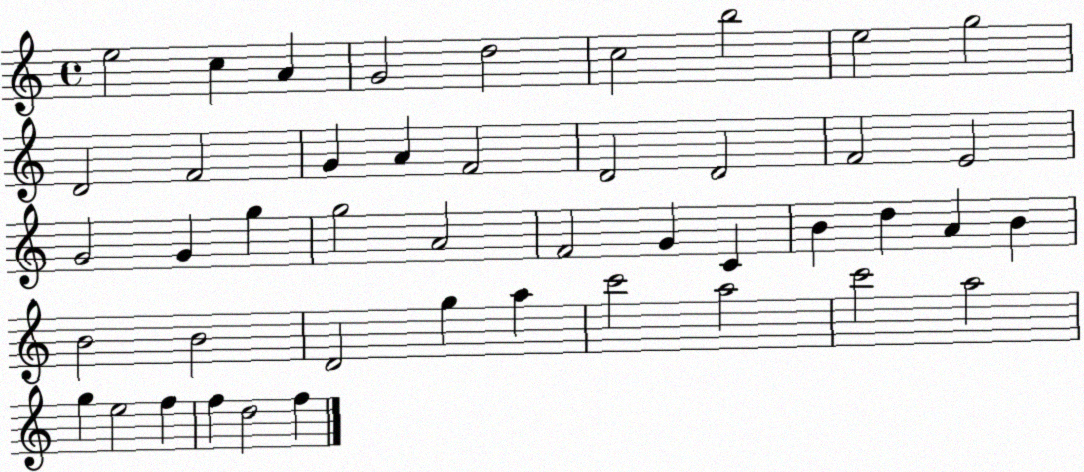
X:1
T:
M:C
L:1/8
K:C
e4 c2 A2 | G4 d4 | c4 b4 | e4 g4 |
D4 F4 | G2 A2 F4 | D4 D4 | F4 E4 |
G4 G2 g2 | g4 A4 | F4 G2 C2 | B2 d2 A2 B2 |
B4 B4 | D4 g2 a2 | c'4 a4 | c'4 a4 |
g2 e4 f2 | f2 d4 f2 |]